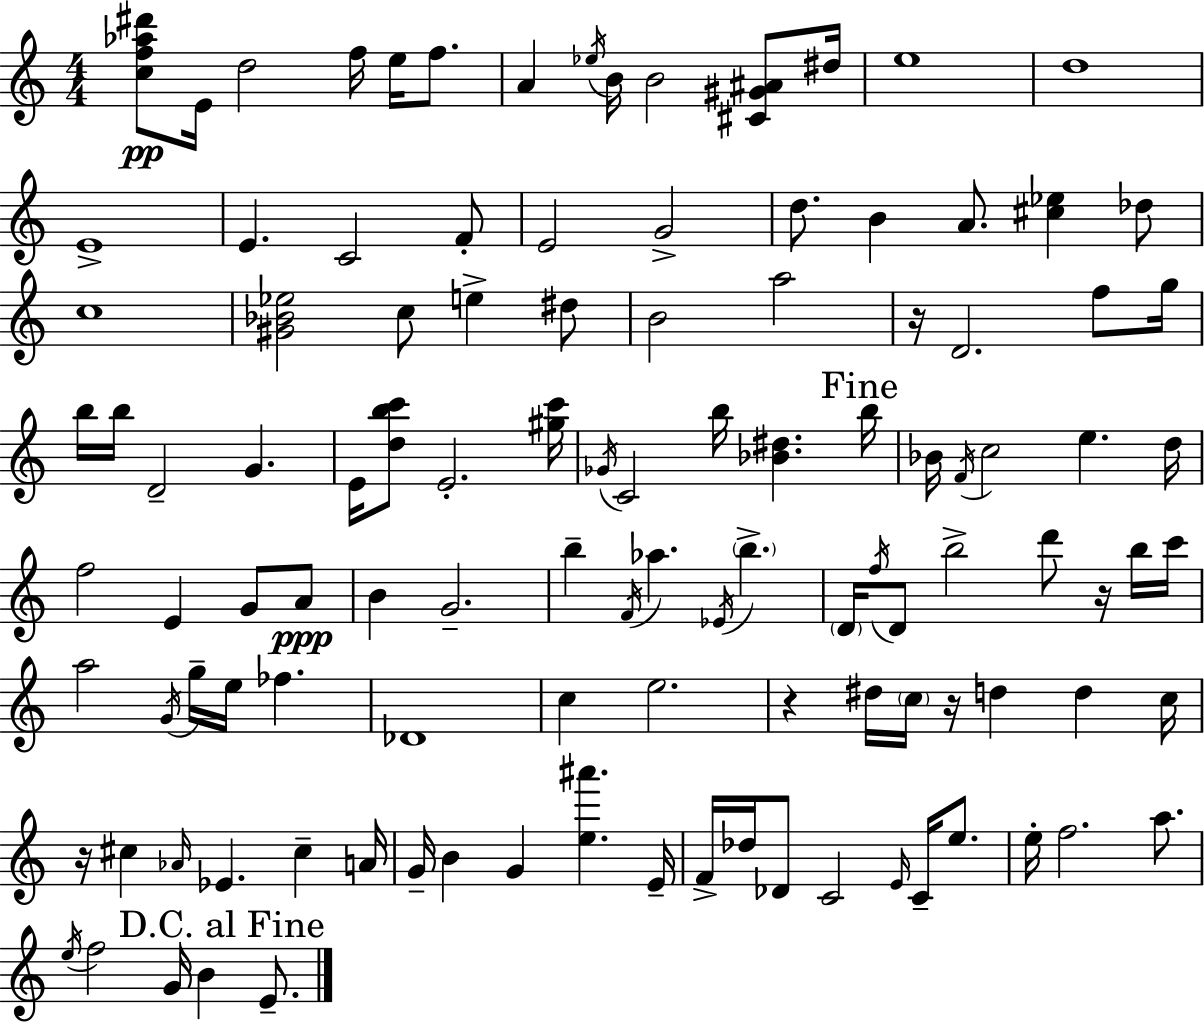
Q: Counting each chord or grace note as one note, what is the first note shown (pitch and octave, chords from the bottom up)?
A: [C5,F5,Ab5,D#6]